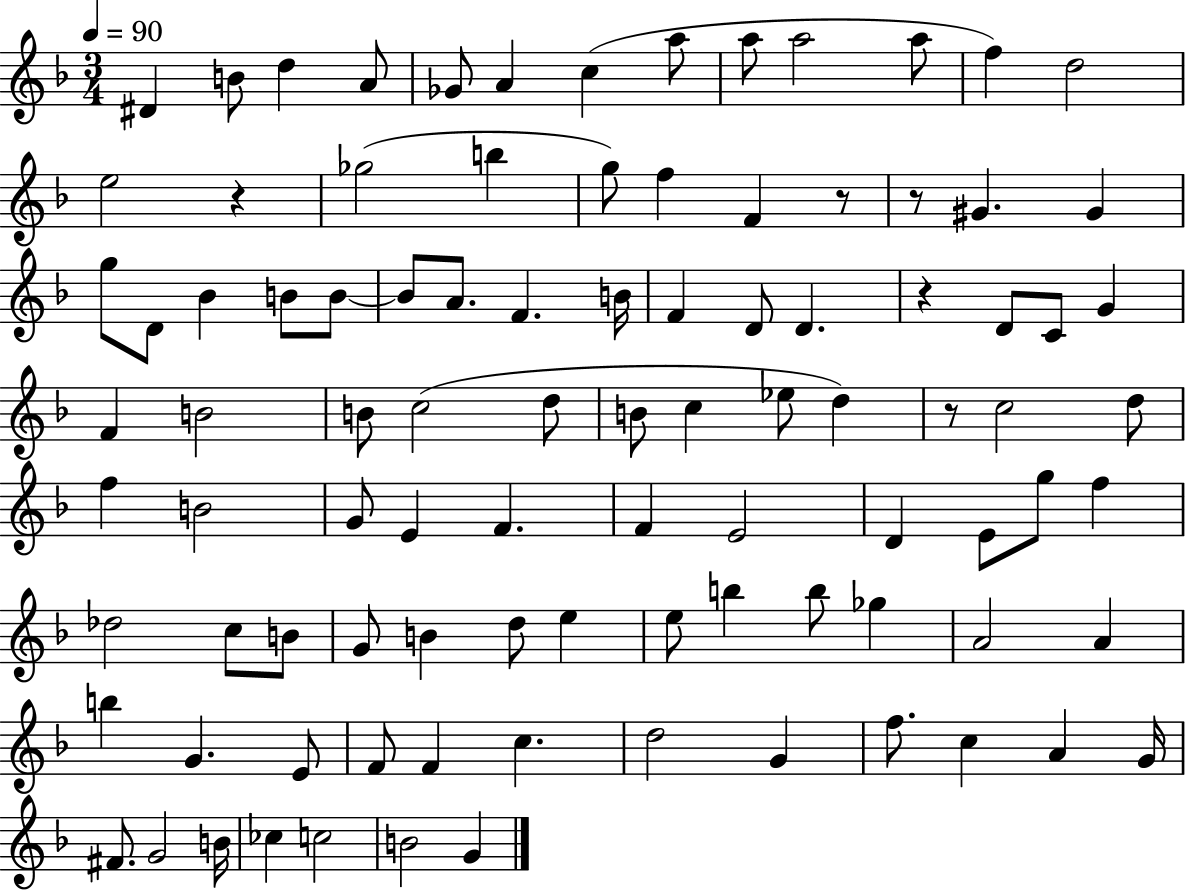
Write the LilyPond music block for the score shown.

{
  \clef treble
  \numericTimeSignature
  \time 3/4
  \key f \major
  \tempo 4 = 90
  dis'4 b'8 d''4 a'8 | ges'8 a'4 c''4( a''8 | a''8 a''2 a''8 | f''4) d''2 | \break e''2 r4 | ges''2( b''4 | g''8) f''4 f'4 r8 | r8 gis'4. gis'4 | \break g''8 d'8 bes'4 b'8 b'8~ | b'8 a'8. f'4. b'16 | f'4 d'8 d'4. | r4 d'8 c'8 g'4 | \break f'4 b'2 | b'8 c''2( d''8 | b'8 c''4 ees''8 d''4) | r8 c''2 d''8 | \break f''4 b'2 | g'8 e'4 f'4. | f'4 e'2 | d'4 e'8 g''8 f''4 | \break des''2 c''8 b'8 | g'8 b'4 d''8 e''4 | e''8 b''4 b''8 ges''4 | a'2 a'4 | \break b''4 g'4. e'8 | f'8 f'4 c''4. | d''2 g'4 | f''8. c''4 a'4 g'16 | \break fis'8. g'2 b'16 | ces''4 c''2 | b'2 g'4 | \bar "|."
}